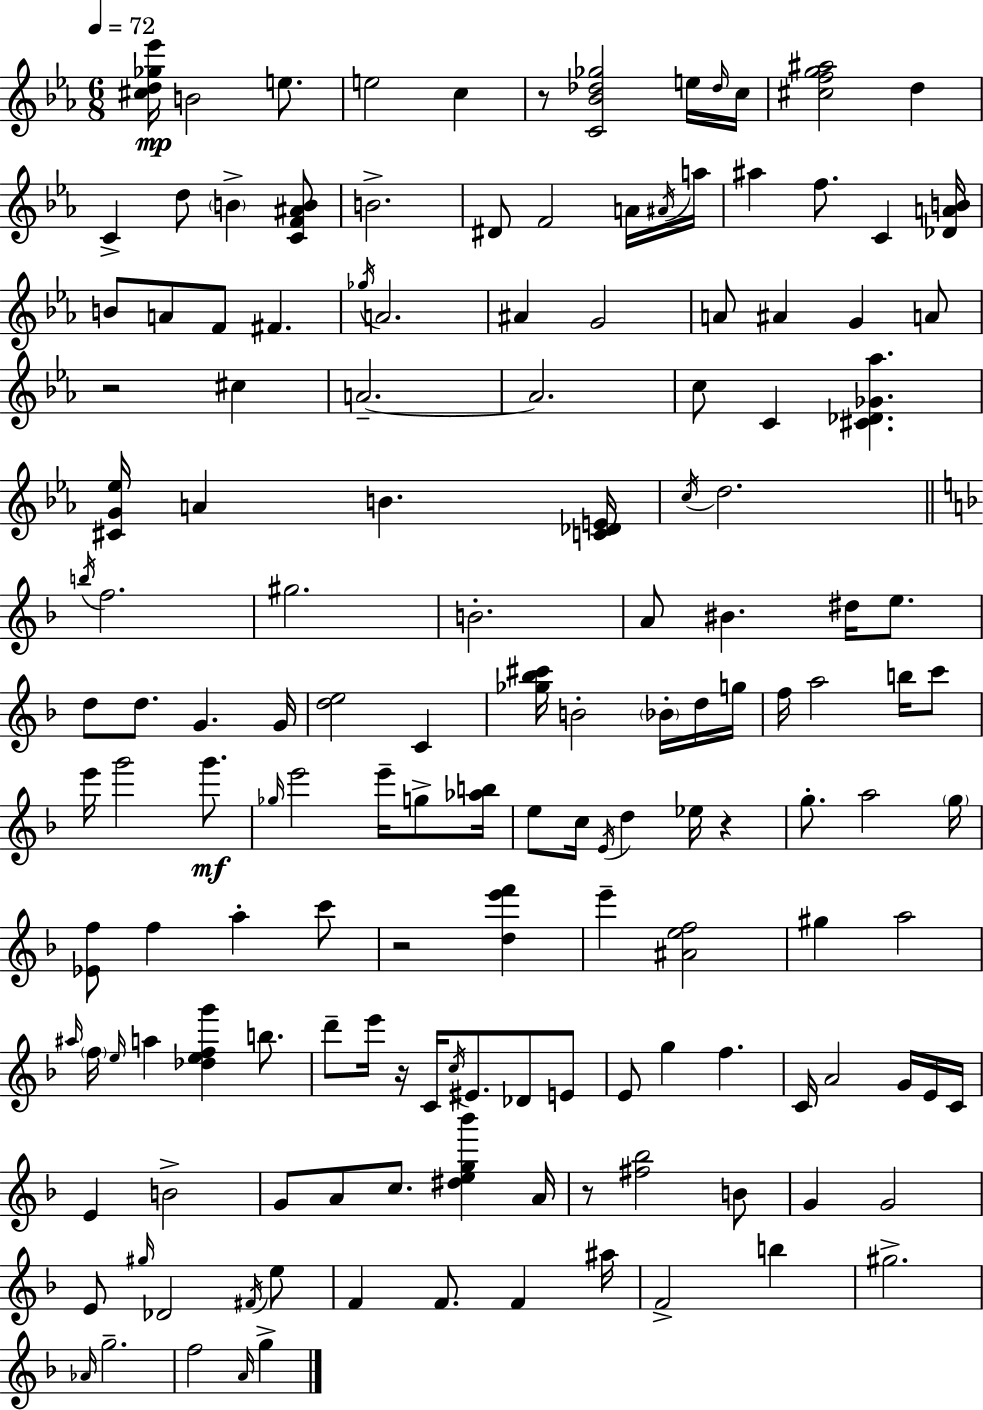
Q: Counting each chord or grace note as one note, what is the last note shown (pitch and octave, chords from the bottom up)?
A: G5